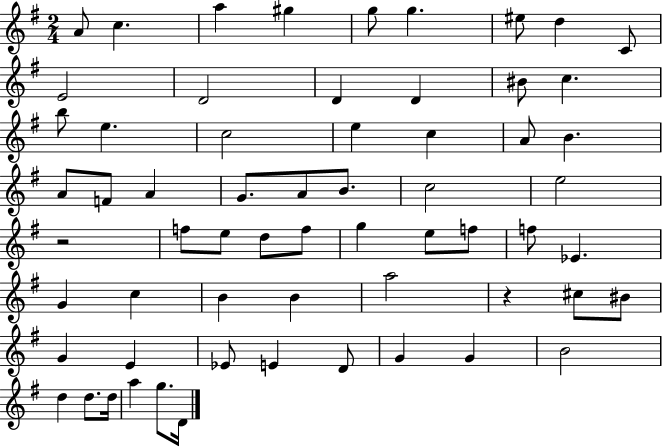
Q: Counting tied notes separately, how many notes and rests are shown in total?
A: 62